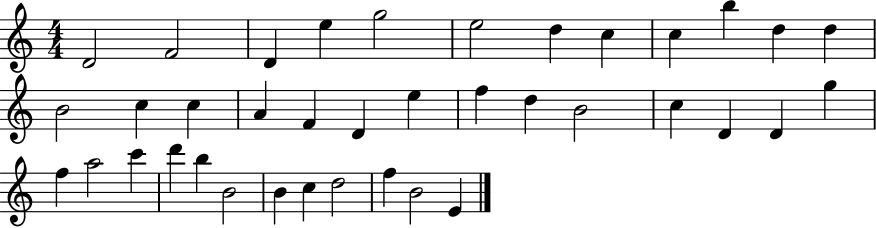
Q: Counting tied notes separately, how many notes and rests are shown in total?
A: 38